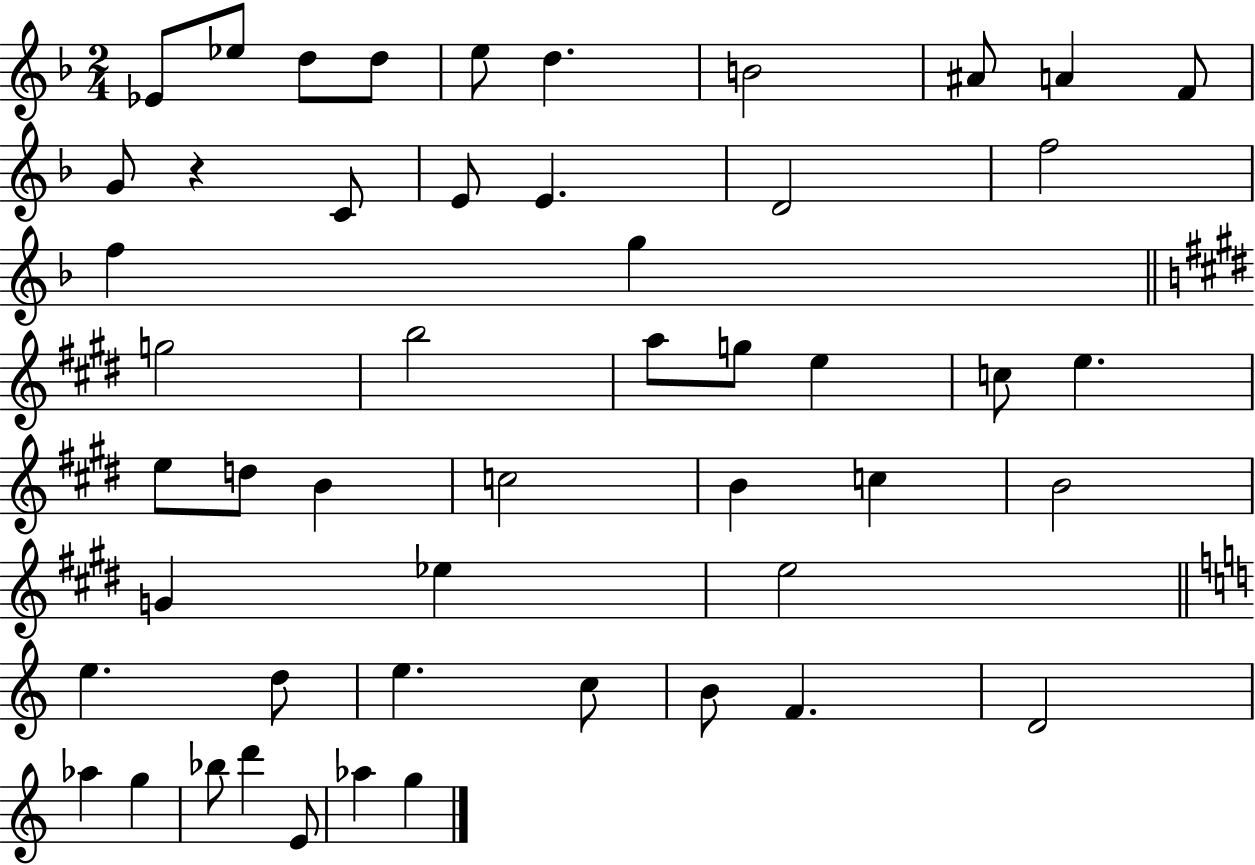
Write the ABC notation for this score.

X:1
T:
M:2/4
L:1/8
K:F
_E _e d d | e d3 | =B4 | ^A =A2 F |
G z2 C | E E3 | D4 | f4 |
f2 g2 ||
K:E
=g4 | b4 | a =g e2 | =c e3 |
e =d B2 | =c4 | B2 =c2 | B4 |
=G2 _e2 | e4 ||
K:C
e3 d | e3 c | B F3 | D4 |
_a2 g2 | _b d'2 E | _a2 g2 |]